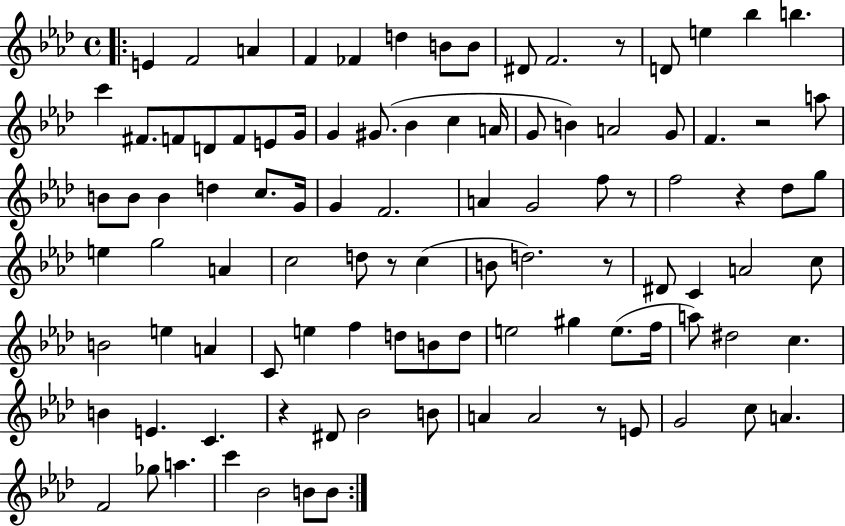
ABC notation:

X:1
T:
M:C
L:1/8
K:Ab
|: =E2 F4 =A2 | F2 _F2 =d2 =B =B | ^D F6 z | =D =e2 b2 =b3 |
c'2 ^F3/2 =F =D =F =E G/2 | G2 (^G3/2 B2 c2 =A/2 | G =B2) =A4 G | F3 z4 =a |
=B =B =B2 =d2 c3/2 G/2 | G2 F6 | =A2 G4 f z | f4 z2 d g |
=e2 g4 =A2 | c4 =d z (c2 | =B =d6) z | ^D C2 =A4 c |
=B4 =e2 =A2 | C =e2 f2 =d =B =d | =e4 ^g2 (=e3/2 f/2 | =a) ^d4 c3 |
=B2 =E3 C3 | z2 ^D B4 =B | =A2 =A4 z =E | G4 c =A3 |
F4 _g =a3 | c'2 B4 =B =B :|